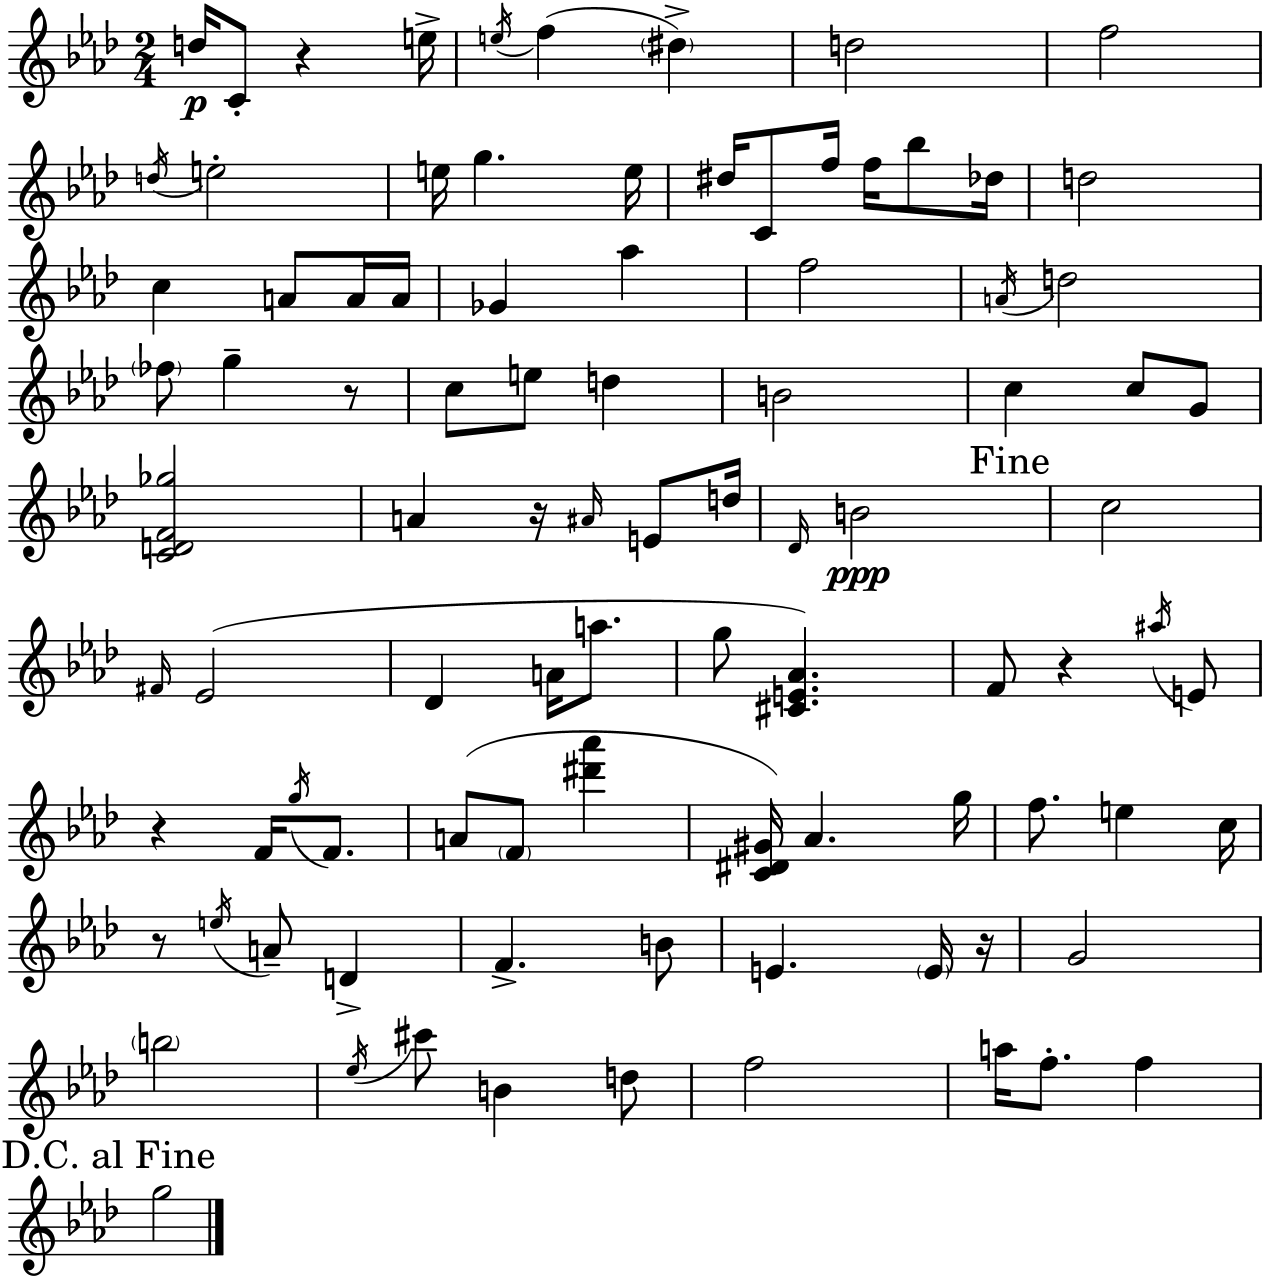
{
  \clef treble
  \numericTimeSignature
  \time 2/4
  \key f \minor
  d''16\p c'8-. r4 e''16-> | \acciaccatura { e''16 }( f''4 \parenthesize dis''4->) | d''2 | f''2 | \break \acciaccatura { d''16 } e''2-. | e''16 g''4. e''16 | dis''16 c'8 f''16 f''16 bes''8 des''16 | d''2 | \break c''4 a'8 a'16 a'16 | ges'4 aes''4 | f''2 | \acciaccatura { a'16 } d''2 | \break \parenthesize fes''8 g''4-- r8 | c''8 e''8 d''4 | b'2 | c''4 c''8 g'8 | \break <c' d' f' ges''>2 | a'4 r16 \grace { ais'16 } e'8 d''16 | \grace { des'16 }\ppp b'2 | \once \override Score.RehearsalMark.break-visibility = #begin-of-line-invisible \once \override Score.RehearsalMark.self-alignment-X = #RIGHT \mark "Fine" c''2 | \break \grace { fis'16 } ees'2( | des'4 a'16 a''8. | g''8 <cis' e' aes'>4.) | f'8 r4 \acciaccatura { ais''16 } e'8 | \break r4 f'16 \acciaccatura { g''16 } f'8. | a'8( \parenthesize f'8 <dis''' aes'''>4 | <c' dis' gis'>16) aes'4. g''16 | f''8. e''4 c''16 | \break r8 \acciaccatura { e''16 } a'8-- d'4-> | f'4.-> b'8 | e'4. \parenthesize e'16 r16 | g'2 | \break \parenthesize b''2 | \acciaccatura { ees''16 } cis'''8 b'4 d''8 | f''2 | a''16 f''8.-. f''4 | \break g''2 | \once \override Score.RehearsalMark.break-visibility = #begin-of-line-invisible \once \override Score.RehearsalMark.self-alignment-X = #RIGHT \mark "D.C. al Fine" \bar "|."
}